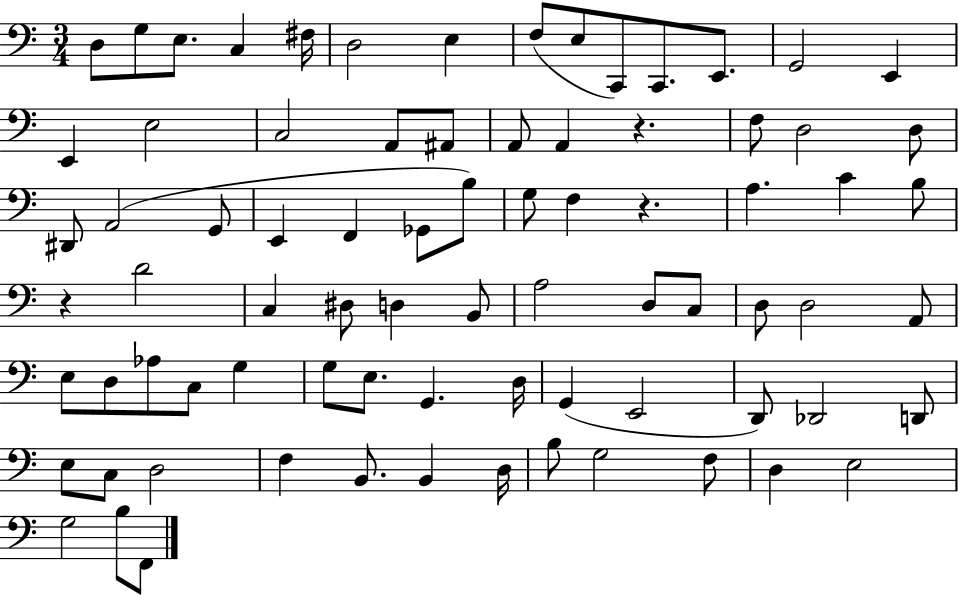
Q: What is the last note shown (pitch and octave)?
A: F2